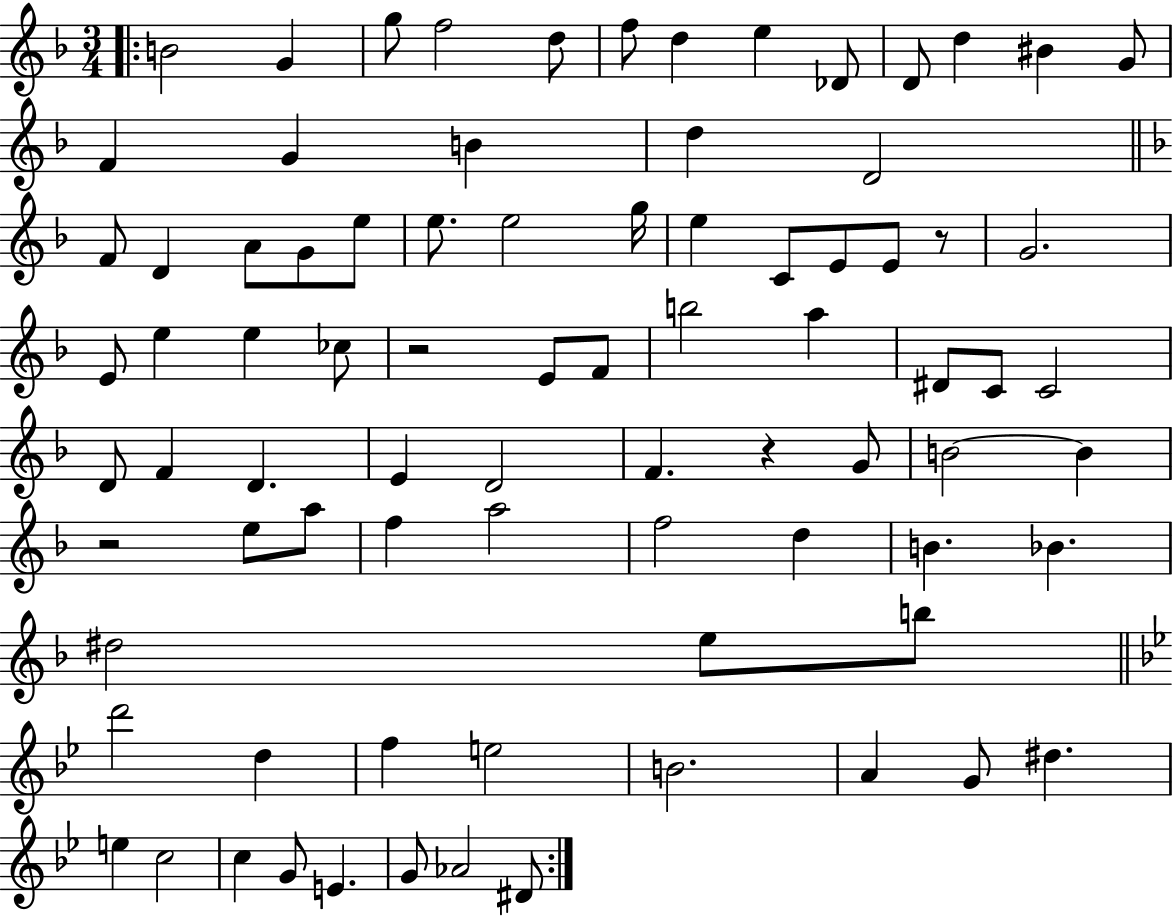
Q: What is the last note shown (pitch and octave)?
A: D#4